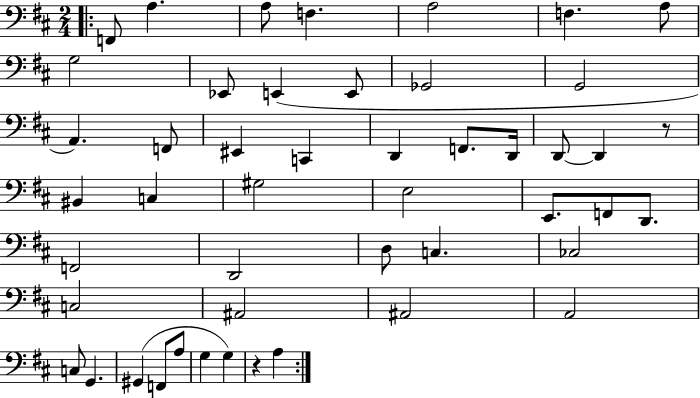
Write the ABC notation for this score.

X:1
T:
M:2/4
L:1/8
K:D clef=bass
|: =F,, A,3 | A, =F,3 | A,4 | =F,3 A, |
G,4 | _E,, (=E,,2 =E,, | _G,,4 | G,,4 |
A,,3) =F,, | ^E,,2 =C,,2 | D,,2 =F,,3/2 D,,/2 | D,,- D,,2 z |
^B,,2 =C,2 | ^G,4 | E,4 | E,,3/2 =F,, D,,3/2 |
=F,,4 | D,,4 | D, =C,3 | _C,4 |
=C,4 | ^A,,4 | ^A,,4 | A,,4 |
=C, G,,3 | (^G,,2 =F,, A, | G,2 G,2) | z2 A,2 :|